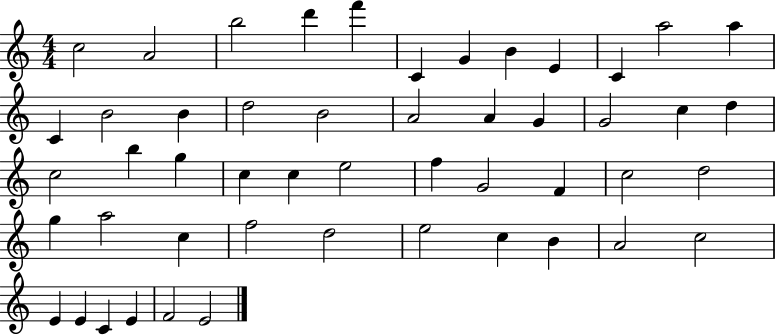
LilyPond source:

{
  \clef treble
  \numericTimeSignature
  \time 4/4
  \key c \major
  c''2 a'2 | b''2 d'''4 f'''4 | c'4 g'4 b'4 e'4 | c'4 a''2 a''4 | \break c'4 b'2 b'4 | d''2 b'2 | a'2 a'4 g'4 | g'2 c''4 d''4 | \break c''2 b''4 g''4 | c''4 c''4 e''2 | f''4 g'2 f'4 | c''2 d''2 | \break g''4 a''2 c''4 | f''2 d''2 | e''2 c''4 b'4 | a'2 c''2 | \break e'4 e'4 c'4 e'4 | f'2 e'2 | \bar "|."
}